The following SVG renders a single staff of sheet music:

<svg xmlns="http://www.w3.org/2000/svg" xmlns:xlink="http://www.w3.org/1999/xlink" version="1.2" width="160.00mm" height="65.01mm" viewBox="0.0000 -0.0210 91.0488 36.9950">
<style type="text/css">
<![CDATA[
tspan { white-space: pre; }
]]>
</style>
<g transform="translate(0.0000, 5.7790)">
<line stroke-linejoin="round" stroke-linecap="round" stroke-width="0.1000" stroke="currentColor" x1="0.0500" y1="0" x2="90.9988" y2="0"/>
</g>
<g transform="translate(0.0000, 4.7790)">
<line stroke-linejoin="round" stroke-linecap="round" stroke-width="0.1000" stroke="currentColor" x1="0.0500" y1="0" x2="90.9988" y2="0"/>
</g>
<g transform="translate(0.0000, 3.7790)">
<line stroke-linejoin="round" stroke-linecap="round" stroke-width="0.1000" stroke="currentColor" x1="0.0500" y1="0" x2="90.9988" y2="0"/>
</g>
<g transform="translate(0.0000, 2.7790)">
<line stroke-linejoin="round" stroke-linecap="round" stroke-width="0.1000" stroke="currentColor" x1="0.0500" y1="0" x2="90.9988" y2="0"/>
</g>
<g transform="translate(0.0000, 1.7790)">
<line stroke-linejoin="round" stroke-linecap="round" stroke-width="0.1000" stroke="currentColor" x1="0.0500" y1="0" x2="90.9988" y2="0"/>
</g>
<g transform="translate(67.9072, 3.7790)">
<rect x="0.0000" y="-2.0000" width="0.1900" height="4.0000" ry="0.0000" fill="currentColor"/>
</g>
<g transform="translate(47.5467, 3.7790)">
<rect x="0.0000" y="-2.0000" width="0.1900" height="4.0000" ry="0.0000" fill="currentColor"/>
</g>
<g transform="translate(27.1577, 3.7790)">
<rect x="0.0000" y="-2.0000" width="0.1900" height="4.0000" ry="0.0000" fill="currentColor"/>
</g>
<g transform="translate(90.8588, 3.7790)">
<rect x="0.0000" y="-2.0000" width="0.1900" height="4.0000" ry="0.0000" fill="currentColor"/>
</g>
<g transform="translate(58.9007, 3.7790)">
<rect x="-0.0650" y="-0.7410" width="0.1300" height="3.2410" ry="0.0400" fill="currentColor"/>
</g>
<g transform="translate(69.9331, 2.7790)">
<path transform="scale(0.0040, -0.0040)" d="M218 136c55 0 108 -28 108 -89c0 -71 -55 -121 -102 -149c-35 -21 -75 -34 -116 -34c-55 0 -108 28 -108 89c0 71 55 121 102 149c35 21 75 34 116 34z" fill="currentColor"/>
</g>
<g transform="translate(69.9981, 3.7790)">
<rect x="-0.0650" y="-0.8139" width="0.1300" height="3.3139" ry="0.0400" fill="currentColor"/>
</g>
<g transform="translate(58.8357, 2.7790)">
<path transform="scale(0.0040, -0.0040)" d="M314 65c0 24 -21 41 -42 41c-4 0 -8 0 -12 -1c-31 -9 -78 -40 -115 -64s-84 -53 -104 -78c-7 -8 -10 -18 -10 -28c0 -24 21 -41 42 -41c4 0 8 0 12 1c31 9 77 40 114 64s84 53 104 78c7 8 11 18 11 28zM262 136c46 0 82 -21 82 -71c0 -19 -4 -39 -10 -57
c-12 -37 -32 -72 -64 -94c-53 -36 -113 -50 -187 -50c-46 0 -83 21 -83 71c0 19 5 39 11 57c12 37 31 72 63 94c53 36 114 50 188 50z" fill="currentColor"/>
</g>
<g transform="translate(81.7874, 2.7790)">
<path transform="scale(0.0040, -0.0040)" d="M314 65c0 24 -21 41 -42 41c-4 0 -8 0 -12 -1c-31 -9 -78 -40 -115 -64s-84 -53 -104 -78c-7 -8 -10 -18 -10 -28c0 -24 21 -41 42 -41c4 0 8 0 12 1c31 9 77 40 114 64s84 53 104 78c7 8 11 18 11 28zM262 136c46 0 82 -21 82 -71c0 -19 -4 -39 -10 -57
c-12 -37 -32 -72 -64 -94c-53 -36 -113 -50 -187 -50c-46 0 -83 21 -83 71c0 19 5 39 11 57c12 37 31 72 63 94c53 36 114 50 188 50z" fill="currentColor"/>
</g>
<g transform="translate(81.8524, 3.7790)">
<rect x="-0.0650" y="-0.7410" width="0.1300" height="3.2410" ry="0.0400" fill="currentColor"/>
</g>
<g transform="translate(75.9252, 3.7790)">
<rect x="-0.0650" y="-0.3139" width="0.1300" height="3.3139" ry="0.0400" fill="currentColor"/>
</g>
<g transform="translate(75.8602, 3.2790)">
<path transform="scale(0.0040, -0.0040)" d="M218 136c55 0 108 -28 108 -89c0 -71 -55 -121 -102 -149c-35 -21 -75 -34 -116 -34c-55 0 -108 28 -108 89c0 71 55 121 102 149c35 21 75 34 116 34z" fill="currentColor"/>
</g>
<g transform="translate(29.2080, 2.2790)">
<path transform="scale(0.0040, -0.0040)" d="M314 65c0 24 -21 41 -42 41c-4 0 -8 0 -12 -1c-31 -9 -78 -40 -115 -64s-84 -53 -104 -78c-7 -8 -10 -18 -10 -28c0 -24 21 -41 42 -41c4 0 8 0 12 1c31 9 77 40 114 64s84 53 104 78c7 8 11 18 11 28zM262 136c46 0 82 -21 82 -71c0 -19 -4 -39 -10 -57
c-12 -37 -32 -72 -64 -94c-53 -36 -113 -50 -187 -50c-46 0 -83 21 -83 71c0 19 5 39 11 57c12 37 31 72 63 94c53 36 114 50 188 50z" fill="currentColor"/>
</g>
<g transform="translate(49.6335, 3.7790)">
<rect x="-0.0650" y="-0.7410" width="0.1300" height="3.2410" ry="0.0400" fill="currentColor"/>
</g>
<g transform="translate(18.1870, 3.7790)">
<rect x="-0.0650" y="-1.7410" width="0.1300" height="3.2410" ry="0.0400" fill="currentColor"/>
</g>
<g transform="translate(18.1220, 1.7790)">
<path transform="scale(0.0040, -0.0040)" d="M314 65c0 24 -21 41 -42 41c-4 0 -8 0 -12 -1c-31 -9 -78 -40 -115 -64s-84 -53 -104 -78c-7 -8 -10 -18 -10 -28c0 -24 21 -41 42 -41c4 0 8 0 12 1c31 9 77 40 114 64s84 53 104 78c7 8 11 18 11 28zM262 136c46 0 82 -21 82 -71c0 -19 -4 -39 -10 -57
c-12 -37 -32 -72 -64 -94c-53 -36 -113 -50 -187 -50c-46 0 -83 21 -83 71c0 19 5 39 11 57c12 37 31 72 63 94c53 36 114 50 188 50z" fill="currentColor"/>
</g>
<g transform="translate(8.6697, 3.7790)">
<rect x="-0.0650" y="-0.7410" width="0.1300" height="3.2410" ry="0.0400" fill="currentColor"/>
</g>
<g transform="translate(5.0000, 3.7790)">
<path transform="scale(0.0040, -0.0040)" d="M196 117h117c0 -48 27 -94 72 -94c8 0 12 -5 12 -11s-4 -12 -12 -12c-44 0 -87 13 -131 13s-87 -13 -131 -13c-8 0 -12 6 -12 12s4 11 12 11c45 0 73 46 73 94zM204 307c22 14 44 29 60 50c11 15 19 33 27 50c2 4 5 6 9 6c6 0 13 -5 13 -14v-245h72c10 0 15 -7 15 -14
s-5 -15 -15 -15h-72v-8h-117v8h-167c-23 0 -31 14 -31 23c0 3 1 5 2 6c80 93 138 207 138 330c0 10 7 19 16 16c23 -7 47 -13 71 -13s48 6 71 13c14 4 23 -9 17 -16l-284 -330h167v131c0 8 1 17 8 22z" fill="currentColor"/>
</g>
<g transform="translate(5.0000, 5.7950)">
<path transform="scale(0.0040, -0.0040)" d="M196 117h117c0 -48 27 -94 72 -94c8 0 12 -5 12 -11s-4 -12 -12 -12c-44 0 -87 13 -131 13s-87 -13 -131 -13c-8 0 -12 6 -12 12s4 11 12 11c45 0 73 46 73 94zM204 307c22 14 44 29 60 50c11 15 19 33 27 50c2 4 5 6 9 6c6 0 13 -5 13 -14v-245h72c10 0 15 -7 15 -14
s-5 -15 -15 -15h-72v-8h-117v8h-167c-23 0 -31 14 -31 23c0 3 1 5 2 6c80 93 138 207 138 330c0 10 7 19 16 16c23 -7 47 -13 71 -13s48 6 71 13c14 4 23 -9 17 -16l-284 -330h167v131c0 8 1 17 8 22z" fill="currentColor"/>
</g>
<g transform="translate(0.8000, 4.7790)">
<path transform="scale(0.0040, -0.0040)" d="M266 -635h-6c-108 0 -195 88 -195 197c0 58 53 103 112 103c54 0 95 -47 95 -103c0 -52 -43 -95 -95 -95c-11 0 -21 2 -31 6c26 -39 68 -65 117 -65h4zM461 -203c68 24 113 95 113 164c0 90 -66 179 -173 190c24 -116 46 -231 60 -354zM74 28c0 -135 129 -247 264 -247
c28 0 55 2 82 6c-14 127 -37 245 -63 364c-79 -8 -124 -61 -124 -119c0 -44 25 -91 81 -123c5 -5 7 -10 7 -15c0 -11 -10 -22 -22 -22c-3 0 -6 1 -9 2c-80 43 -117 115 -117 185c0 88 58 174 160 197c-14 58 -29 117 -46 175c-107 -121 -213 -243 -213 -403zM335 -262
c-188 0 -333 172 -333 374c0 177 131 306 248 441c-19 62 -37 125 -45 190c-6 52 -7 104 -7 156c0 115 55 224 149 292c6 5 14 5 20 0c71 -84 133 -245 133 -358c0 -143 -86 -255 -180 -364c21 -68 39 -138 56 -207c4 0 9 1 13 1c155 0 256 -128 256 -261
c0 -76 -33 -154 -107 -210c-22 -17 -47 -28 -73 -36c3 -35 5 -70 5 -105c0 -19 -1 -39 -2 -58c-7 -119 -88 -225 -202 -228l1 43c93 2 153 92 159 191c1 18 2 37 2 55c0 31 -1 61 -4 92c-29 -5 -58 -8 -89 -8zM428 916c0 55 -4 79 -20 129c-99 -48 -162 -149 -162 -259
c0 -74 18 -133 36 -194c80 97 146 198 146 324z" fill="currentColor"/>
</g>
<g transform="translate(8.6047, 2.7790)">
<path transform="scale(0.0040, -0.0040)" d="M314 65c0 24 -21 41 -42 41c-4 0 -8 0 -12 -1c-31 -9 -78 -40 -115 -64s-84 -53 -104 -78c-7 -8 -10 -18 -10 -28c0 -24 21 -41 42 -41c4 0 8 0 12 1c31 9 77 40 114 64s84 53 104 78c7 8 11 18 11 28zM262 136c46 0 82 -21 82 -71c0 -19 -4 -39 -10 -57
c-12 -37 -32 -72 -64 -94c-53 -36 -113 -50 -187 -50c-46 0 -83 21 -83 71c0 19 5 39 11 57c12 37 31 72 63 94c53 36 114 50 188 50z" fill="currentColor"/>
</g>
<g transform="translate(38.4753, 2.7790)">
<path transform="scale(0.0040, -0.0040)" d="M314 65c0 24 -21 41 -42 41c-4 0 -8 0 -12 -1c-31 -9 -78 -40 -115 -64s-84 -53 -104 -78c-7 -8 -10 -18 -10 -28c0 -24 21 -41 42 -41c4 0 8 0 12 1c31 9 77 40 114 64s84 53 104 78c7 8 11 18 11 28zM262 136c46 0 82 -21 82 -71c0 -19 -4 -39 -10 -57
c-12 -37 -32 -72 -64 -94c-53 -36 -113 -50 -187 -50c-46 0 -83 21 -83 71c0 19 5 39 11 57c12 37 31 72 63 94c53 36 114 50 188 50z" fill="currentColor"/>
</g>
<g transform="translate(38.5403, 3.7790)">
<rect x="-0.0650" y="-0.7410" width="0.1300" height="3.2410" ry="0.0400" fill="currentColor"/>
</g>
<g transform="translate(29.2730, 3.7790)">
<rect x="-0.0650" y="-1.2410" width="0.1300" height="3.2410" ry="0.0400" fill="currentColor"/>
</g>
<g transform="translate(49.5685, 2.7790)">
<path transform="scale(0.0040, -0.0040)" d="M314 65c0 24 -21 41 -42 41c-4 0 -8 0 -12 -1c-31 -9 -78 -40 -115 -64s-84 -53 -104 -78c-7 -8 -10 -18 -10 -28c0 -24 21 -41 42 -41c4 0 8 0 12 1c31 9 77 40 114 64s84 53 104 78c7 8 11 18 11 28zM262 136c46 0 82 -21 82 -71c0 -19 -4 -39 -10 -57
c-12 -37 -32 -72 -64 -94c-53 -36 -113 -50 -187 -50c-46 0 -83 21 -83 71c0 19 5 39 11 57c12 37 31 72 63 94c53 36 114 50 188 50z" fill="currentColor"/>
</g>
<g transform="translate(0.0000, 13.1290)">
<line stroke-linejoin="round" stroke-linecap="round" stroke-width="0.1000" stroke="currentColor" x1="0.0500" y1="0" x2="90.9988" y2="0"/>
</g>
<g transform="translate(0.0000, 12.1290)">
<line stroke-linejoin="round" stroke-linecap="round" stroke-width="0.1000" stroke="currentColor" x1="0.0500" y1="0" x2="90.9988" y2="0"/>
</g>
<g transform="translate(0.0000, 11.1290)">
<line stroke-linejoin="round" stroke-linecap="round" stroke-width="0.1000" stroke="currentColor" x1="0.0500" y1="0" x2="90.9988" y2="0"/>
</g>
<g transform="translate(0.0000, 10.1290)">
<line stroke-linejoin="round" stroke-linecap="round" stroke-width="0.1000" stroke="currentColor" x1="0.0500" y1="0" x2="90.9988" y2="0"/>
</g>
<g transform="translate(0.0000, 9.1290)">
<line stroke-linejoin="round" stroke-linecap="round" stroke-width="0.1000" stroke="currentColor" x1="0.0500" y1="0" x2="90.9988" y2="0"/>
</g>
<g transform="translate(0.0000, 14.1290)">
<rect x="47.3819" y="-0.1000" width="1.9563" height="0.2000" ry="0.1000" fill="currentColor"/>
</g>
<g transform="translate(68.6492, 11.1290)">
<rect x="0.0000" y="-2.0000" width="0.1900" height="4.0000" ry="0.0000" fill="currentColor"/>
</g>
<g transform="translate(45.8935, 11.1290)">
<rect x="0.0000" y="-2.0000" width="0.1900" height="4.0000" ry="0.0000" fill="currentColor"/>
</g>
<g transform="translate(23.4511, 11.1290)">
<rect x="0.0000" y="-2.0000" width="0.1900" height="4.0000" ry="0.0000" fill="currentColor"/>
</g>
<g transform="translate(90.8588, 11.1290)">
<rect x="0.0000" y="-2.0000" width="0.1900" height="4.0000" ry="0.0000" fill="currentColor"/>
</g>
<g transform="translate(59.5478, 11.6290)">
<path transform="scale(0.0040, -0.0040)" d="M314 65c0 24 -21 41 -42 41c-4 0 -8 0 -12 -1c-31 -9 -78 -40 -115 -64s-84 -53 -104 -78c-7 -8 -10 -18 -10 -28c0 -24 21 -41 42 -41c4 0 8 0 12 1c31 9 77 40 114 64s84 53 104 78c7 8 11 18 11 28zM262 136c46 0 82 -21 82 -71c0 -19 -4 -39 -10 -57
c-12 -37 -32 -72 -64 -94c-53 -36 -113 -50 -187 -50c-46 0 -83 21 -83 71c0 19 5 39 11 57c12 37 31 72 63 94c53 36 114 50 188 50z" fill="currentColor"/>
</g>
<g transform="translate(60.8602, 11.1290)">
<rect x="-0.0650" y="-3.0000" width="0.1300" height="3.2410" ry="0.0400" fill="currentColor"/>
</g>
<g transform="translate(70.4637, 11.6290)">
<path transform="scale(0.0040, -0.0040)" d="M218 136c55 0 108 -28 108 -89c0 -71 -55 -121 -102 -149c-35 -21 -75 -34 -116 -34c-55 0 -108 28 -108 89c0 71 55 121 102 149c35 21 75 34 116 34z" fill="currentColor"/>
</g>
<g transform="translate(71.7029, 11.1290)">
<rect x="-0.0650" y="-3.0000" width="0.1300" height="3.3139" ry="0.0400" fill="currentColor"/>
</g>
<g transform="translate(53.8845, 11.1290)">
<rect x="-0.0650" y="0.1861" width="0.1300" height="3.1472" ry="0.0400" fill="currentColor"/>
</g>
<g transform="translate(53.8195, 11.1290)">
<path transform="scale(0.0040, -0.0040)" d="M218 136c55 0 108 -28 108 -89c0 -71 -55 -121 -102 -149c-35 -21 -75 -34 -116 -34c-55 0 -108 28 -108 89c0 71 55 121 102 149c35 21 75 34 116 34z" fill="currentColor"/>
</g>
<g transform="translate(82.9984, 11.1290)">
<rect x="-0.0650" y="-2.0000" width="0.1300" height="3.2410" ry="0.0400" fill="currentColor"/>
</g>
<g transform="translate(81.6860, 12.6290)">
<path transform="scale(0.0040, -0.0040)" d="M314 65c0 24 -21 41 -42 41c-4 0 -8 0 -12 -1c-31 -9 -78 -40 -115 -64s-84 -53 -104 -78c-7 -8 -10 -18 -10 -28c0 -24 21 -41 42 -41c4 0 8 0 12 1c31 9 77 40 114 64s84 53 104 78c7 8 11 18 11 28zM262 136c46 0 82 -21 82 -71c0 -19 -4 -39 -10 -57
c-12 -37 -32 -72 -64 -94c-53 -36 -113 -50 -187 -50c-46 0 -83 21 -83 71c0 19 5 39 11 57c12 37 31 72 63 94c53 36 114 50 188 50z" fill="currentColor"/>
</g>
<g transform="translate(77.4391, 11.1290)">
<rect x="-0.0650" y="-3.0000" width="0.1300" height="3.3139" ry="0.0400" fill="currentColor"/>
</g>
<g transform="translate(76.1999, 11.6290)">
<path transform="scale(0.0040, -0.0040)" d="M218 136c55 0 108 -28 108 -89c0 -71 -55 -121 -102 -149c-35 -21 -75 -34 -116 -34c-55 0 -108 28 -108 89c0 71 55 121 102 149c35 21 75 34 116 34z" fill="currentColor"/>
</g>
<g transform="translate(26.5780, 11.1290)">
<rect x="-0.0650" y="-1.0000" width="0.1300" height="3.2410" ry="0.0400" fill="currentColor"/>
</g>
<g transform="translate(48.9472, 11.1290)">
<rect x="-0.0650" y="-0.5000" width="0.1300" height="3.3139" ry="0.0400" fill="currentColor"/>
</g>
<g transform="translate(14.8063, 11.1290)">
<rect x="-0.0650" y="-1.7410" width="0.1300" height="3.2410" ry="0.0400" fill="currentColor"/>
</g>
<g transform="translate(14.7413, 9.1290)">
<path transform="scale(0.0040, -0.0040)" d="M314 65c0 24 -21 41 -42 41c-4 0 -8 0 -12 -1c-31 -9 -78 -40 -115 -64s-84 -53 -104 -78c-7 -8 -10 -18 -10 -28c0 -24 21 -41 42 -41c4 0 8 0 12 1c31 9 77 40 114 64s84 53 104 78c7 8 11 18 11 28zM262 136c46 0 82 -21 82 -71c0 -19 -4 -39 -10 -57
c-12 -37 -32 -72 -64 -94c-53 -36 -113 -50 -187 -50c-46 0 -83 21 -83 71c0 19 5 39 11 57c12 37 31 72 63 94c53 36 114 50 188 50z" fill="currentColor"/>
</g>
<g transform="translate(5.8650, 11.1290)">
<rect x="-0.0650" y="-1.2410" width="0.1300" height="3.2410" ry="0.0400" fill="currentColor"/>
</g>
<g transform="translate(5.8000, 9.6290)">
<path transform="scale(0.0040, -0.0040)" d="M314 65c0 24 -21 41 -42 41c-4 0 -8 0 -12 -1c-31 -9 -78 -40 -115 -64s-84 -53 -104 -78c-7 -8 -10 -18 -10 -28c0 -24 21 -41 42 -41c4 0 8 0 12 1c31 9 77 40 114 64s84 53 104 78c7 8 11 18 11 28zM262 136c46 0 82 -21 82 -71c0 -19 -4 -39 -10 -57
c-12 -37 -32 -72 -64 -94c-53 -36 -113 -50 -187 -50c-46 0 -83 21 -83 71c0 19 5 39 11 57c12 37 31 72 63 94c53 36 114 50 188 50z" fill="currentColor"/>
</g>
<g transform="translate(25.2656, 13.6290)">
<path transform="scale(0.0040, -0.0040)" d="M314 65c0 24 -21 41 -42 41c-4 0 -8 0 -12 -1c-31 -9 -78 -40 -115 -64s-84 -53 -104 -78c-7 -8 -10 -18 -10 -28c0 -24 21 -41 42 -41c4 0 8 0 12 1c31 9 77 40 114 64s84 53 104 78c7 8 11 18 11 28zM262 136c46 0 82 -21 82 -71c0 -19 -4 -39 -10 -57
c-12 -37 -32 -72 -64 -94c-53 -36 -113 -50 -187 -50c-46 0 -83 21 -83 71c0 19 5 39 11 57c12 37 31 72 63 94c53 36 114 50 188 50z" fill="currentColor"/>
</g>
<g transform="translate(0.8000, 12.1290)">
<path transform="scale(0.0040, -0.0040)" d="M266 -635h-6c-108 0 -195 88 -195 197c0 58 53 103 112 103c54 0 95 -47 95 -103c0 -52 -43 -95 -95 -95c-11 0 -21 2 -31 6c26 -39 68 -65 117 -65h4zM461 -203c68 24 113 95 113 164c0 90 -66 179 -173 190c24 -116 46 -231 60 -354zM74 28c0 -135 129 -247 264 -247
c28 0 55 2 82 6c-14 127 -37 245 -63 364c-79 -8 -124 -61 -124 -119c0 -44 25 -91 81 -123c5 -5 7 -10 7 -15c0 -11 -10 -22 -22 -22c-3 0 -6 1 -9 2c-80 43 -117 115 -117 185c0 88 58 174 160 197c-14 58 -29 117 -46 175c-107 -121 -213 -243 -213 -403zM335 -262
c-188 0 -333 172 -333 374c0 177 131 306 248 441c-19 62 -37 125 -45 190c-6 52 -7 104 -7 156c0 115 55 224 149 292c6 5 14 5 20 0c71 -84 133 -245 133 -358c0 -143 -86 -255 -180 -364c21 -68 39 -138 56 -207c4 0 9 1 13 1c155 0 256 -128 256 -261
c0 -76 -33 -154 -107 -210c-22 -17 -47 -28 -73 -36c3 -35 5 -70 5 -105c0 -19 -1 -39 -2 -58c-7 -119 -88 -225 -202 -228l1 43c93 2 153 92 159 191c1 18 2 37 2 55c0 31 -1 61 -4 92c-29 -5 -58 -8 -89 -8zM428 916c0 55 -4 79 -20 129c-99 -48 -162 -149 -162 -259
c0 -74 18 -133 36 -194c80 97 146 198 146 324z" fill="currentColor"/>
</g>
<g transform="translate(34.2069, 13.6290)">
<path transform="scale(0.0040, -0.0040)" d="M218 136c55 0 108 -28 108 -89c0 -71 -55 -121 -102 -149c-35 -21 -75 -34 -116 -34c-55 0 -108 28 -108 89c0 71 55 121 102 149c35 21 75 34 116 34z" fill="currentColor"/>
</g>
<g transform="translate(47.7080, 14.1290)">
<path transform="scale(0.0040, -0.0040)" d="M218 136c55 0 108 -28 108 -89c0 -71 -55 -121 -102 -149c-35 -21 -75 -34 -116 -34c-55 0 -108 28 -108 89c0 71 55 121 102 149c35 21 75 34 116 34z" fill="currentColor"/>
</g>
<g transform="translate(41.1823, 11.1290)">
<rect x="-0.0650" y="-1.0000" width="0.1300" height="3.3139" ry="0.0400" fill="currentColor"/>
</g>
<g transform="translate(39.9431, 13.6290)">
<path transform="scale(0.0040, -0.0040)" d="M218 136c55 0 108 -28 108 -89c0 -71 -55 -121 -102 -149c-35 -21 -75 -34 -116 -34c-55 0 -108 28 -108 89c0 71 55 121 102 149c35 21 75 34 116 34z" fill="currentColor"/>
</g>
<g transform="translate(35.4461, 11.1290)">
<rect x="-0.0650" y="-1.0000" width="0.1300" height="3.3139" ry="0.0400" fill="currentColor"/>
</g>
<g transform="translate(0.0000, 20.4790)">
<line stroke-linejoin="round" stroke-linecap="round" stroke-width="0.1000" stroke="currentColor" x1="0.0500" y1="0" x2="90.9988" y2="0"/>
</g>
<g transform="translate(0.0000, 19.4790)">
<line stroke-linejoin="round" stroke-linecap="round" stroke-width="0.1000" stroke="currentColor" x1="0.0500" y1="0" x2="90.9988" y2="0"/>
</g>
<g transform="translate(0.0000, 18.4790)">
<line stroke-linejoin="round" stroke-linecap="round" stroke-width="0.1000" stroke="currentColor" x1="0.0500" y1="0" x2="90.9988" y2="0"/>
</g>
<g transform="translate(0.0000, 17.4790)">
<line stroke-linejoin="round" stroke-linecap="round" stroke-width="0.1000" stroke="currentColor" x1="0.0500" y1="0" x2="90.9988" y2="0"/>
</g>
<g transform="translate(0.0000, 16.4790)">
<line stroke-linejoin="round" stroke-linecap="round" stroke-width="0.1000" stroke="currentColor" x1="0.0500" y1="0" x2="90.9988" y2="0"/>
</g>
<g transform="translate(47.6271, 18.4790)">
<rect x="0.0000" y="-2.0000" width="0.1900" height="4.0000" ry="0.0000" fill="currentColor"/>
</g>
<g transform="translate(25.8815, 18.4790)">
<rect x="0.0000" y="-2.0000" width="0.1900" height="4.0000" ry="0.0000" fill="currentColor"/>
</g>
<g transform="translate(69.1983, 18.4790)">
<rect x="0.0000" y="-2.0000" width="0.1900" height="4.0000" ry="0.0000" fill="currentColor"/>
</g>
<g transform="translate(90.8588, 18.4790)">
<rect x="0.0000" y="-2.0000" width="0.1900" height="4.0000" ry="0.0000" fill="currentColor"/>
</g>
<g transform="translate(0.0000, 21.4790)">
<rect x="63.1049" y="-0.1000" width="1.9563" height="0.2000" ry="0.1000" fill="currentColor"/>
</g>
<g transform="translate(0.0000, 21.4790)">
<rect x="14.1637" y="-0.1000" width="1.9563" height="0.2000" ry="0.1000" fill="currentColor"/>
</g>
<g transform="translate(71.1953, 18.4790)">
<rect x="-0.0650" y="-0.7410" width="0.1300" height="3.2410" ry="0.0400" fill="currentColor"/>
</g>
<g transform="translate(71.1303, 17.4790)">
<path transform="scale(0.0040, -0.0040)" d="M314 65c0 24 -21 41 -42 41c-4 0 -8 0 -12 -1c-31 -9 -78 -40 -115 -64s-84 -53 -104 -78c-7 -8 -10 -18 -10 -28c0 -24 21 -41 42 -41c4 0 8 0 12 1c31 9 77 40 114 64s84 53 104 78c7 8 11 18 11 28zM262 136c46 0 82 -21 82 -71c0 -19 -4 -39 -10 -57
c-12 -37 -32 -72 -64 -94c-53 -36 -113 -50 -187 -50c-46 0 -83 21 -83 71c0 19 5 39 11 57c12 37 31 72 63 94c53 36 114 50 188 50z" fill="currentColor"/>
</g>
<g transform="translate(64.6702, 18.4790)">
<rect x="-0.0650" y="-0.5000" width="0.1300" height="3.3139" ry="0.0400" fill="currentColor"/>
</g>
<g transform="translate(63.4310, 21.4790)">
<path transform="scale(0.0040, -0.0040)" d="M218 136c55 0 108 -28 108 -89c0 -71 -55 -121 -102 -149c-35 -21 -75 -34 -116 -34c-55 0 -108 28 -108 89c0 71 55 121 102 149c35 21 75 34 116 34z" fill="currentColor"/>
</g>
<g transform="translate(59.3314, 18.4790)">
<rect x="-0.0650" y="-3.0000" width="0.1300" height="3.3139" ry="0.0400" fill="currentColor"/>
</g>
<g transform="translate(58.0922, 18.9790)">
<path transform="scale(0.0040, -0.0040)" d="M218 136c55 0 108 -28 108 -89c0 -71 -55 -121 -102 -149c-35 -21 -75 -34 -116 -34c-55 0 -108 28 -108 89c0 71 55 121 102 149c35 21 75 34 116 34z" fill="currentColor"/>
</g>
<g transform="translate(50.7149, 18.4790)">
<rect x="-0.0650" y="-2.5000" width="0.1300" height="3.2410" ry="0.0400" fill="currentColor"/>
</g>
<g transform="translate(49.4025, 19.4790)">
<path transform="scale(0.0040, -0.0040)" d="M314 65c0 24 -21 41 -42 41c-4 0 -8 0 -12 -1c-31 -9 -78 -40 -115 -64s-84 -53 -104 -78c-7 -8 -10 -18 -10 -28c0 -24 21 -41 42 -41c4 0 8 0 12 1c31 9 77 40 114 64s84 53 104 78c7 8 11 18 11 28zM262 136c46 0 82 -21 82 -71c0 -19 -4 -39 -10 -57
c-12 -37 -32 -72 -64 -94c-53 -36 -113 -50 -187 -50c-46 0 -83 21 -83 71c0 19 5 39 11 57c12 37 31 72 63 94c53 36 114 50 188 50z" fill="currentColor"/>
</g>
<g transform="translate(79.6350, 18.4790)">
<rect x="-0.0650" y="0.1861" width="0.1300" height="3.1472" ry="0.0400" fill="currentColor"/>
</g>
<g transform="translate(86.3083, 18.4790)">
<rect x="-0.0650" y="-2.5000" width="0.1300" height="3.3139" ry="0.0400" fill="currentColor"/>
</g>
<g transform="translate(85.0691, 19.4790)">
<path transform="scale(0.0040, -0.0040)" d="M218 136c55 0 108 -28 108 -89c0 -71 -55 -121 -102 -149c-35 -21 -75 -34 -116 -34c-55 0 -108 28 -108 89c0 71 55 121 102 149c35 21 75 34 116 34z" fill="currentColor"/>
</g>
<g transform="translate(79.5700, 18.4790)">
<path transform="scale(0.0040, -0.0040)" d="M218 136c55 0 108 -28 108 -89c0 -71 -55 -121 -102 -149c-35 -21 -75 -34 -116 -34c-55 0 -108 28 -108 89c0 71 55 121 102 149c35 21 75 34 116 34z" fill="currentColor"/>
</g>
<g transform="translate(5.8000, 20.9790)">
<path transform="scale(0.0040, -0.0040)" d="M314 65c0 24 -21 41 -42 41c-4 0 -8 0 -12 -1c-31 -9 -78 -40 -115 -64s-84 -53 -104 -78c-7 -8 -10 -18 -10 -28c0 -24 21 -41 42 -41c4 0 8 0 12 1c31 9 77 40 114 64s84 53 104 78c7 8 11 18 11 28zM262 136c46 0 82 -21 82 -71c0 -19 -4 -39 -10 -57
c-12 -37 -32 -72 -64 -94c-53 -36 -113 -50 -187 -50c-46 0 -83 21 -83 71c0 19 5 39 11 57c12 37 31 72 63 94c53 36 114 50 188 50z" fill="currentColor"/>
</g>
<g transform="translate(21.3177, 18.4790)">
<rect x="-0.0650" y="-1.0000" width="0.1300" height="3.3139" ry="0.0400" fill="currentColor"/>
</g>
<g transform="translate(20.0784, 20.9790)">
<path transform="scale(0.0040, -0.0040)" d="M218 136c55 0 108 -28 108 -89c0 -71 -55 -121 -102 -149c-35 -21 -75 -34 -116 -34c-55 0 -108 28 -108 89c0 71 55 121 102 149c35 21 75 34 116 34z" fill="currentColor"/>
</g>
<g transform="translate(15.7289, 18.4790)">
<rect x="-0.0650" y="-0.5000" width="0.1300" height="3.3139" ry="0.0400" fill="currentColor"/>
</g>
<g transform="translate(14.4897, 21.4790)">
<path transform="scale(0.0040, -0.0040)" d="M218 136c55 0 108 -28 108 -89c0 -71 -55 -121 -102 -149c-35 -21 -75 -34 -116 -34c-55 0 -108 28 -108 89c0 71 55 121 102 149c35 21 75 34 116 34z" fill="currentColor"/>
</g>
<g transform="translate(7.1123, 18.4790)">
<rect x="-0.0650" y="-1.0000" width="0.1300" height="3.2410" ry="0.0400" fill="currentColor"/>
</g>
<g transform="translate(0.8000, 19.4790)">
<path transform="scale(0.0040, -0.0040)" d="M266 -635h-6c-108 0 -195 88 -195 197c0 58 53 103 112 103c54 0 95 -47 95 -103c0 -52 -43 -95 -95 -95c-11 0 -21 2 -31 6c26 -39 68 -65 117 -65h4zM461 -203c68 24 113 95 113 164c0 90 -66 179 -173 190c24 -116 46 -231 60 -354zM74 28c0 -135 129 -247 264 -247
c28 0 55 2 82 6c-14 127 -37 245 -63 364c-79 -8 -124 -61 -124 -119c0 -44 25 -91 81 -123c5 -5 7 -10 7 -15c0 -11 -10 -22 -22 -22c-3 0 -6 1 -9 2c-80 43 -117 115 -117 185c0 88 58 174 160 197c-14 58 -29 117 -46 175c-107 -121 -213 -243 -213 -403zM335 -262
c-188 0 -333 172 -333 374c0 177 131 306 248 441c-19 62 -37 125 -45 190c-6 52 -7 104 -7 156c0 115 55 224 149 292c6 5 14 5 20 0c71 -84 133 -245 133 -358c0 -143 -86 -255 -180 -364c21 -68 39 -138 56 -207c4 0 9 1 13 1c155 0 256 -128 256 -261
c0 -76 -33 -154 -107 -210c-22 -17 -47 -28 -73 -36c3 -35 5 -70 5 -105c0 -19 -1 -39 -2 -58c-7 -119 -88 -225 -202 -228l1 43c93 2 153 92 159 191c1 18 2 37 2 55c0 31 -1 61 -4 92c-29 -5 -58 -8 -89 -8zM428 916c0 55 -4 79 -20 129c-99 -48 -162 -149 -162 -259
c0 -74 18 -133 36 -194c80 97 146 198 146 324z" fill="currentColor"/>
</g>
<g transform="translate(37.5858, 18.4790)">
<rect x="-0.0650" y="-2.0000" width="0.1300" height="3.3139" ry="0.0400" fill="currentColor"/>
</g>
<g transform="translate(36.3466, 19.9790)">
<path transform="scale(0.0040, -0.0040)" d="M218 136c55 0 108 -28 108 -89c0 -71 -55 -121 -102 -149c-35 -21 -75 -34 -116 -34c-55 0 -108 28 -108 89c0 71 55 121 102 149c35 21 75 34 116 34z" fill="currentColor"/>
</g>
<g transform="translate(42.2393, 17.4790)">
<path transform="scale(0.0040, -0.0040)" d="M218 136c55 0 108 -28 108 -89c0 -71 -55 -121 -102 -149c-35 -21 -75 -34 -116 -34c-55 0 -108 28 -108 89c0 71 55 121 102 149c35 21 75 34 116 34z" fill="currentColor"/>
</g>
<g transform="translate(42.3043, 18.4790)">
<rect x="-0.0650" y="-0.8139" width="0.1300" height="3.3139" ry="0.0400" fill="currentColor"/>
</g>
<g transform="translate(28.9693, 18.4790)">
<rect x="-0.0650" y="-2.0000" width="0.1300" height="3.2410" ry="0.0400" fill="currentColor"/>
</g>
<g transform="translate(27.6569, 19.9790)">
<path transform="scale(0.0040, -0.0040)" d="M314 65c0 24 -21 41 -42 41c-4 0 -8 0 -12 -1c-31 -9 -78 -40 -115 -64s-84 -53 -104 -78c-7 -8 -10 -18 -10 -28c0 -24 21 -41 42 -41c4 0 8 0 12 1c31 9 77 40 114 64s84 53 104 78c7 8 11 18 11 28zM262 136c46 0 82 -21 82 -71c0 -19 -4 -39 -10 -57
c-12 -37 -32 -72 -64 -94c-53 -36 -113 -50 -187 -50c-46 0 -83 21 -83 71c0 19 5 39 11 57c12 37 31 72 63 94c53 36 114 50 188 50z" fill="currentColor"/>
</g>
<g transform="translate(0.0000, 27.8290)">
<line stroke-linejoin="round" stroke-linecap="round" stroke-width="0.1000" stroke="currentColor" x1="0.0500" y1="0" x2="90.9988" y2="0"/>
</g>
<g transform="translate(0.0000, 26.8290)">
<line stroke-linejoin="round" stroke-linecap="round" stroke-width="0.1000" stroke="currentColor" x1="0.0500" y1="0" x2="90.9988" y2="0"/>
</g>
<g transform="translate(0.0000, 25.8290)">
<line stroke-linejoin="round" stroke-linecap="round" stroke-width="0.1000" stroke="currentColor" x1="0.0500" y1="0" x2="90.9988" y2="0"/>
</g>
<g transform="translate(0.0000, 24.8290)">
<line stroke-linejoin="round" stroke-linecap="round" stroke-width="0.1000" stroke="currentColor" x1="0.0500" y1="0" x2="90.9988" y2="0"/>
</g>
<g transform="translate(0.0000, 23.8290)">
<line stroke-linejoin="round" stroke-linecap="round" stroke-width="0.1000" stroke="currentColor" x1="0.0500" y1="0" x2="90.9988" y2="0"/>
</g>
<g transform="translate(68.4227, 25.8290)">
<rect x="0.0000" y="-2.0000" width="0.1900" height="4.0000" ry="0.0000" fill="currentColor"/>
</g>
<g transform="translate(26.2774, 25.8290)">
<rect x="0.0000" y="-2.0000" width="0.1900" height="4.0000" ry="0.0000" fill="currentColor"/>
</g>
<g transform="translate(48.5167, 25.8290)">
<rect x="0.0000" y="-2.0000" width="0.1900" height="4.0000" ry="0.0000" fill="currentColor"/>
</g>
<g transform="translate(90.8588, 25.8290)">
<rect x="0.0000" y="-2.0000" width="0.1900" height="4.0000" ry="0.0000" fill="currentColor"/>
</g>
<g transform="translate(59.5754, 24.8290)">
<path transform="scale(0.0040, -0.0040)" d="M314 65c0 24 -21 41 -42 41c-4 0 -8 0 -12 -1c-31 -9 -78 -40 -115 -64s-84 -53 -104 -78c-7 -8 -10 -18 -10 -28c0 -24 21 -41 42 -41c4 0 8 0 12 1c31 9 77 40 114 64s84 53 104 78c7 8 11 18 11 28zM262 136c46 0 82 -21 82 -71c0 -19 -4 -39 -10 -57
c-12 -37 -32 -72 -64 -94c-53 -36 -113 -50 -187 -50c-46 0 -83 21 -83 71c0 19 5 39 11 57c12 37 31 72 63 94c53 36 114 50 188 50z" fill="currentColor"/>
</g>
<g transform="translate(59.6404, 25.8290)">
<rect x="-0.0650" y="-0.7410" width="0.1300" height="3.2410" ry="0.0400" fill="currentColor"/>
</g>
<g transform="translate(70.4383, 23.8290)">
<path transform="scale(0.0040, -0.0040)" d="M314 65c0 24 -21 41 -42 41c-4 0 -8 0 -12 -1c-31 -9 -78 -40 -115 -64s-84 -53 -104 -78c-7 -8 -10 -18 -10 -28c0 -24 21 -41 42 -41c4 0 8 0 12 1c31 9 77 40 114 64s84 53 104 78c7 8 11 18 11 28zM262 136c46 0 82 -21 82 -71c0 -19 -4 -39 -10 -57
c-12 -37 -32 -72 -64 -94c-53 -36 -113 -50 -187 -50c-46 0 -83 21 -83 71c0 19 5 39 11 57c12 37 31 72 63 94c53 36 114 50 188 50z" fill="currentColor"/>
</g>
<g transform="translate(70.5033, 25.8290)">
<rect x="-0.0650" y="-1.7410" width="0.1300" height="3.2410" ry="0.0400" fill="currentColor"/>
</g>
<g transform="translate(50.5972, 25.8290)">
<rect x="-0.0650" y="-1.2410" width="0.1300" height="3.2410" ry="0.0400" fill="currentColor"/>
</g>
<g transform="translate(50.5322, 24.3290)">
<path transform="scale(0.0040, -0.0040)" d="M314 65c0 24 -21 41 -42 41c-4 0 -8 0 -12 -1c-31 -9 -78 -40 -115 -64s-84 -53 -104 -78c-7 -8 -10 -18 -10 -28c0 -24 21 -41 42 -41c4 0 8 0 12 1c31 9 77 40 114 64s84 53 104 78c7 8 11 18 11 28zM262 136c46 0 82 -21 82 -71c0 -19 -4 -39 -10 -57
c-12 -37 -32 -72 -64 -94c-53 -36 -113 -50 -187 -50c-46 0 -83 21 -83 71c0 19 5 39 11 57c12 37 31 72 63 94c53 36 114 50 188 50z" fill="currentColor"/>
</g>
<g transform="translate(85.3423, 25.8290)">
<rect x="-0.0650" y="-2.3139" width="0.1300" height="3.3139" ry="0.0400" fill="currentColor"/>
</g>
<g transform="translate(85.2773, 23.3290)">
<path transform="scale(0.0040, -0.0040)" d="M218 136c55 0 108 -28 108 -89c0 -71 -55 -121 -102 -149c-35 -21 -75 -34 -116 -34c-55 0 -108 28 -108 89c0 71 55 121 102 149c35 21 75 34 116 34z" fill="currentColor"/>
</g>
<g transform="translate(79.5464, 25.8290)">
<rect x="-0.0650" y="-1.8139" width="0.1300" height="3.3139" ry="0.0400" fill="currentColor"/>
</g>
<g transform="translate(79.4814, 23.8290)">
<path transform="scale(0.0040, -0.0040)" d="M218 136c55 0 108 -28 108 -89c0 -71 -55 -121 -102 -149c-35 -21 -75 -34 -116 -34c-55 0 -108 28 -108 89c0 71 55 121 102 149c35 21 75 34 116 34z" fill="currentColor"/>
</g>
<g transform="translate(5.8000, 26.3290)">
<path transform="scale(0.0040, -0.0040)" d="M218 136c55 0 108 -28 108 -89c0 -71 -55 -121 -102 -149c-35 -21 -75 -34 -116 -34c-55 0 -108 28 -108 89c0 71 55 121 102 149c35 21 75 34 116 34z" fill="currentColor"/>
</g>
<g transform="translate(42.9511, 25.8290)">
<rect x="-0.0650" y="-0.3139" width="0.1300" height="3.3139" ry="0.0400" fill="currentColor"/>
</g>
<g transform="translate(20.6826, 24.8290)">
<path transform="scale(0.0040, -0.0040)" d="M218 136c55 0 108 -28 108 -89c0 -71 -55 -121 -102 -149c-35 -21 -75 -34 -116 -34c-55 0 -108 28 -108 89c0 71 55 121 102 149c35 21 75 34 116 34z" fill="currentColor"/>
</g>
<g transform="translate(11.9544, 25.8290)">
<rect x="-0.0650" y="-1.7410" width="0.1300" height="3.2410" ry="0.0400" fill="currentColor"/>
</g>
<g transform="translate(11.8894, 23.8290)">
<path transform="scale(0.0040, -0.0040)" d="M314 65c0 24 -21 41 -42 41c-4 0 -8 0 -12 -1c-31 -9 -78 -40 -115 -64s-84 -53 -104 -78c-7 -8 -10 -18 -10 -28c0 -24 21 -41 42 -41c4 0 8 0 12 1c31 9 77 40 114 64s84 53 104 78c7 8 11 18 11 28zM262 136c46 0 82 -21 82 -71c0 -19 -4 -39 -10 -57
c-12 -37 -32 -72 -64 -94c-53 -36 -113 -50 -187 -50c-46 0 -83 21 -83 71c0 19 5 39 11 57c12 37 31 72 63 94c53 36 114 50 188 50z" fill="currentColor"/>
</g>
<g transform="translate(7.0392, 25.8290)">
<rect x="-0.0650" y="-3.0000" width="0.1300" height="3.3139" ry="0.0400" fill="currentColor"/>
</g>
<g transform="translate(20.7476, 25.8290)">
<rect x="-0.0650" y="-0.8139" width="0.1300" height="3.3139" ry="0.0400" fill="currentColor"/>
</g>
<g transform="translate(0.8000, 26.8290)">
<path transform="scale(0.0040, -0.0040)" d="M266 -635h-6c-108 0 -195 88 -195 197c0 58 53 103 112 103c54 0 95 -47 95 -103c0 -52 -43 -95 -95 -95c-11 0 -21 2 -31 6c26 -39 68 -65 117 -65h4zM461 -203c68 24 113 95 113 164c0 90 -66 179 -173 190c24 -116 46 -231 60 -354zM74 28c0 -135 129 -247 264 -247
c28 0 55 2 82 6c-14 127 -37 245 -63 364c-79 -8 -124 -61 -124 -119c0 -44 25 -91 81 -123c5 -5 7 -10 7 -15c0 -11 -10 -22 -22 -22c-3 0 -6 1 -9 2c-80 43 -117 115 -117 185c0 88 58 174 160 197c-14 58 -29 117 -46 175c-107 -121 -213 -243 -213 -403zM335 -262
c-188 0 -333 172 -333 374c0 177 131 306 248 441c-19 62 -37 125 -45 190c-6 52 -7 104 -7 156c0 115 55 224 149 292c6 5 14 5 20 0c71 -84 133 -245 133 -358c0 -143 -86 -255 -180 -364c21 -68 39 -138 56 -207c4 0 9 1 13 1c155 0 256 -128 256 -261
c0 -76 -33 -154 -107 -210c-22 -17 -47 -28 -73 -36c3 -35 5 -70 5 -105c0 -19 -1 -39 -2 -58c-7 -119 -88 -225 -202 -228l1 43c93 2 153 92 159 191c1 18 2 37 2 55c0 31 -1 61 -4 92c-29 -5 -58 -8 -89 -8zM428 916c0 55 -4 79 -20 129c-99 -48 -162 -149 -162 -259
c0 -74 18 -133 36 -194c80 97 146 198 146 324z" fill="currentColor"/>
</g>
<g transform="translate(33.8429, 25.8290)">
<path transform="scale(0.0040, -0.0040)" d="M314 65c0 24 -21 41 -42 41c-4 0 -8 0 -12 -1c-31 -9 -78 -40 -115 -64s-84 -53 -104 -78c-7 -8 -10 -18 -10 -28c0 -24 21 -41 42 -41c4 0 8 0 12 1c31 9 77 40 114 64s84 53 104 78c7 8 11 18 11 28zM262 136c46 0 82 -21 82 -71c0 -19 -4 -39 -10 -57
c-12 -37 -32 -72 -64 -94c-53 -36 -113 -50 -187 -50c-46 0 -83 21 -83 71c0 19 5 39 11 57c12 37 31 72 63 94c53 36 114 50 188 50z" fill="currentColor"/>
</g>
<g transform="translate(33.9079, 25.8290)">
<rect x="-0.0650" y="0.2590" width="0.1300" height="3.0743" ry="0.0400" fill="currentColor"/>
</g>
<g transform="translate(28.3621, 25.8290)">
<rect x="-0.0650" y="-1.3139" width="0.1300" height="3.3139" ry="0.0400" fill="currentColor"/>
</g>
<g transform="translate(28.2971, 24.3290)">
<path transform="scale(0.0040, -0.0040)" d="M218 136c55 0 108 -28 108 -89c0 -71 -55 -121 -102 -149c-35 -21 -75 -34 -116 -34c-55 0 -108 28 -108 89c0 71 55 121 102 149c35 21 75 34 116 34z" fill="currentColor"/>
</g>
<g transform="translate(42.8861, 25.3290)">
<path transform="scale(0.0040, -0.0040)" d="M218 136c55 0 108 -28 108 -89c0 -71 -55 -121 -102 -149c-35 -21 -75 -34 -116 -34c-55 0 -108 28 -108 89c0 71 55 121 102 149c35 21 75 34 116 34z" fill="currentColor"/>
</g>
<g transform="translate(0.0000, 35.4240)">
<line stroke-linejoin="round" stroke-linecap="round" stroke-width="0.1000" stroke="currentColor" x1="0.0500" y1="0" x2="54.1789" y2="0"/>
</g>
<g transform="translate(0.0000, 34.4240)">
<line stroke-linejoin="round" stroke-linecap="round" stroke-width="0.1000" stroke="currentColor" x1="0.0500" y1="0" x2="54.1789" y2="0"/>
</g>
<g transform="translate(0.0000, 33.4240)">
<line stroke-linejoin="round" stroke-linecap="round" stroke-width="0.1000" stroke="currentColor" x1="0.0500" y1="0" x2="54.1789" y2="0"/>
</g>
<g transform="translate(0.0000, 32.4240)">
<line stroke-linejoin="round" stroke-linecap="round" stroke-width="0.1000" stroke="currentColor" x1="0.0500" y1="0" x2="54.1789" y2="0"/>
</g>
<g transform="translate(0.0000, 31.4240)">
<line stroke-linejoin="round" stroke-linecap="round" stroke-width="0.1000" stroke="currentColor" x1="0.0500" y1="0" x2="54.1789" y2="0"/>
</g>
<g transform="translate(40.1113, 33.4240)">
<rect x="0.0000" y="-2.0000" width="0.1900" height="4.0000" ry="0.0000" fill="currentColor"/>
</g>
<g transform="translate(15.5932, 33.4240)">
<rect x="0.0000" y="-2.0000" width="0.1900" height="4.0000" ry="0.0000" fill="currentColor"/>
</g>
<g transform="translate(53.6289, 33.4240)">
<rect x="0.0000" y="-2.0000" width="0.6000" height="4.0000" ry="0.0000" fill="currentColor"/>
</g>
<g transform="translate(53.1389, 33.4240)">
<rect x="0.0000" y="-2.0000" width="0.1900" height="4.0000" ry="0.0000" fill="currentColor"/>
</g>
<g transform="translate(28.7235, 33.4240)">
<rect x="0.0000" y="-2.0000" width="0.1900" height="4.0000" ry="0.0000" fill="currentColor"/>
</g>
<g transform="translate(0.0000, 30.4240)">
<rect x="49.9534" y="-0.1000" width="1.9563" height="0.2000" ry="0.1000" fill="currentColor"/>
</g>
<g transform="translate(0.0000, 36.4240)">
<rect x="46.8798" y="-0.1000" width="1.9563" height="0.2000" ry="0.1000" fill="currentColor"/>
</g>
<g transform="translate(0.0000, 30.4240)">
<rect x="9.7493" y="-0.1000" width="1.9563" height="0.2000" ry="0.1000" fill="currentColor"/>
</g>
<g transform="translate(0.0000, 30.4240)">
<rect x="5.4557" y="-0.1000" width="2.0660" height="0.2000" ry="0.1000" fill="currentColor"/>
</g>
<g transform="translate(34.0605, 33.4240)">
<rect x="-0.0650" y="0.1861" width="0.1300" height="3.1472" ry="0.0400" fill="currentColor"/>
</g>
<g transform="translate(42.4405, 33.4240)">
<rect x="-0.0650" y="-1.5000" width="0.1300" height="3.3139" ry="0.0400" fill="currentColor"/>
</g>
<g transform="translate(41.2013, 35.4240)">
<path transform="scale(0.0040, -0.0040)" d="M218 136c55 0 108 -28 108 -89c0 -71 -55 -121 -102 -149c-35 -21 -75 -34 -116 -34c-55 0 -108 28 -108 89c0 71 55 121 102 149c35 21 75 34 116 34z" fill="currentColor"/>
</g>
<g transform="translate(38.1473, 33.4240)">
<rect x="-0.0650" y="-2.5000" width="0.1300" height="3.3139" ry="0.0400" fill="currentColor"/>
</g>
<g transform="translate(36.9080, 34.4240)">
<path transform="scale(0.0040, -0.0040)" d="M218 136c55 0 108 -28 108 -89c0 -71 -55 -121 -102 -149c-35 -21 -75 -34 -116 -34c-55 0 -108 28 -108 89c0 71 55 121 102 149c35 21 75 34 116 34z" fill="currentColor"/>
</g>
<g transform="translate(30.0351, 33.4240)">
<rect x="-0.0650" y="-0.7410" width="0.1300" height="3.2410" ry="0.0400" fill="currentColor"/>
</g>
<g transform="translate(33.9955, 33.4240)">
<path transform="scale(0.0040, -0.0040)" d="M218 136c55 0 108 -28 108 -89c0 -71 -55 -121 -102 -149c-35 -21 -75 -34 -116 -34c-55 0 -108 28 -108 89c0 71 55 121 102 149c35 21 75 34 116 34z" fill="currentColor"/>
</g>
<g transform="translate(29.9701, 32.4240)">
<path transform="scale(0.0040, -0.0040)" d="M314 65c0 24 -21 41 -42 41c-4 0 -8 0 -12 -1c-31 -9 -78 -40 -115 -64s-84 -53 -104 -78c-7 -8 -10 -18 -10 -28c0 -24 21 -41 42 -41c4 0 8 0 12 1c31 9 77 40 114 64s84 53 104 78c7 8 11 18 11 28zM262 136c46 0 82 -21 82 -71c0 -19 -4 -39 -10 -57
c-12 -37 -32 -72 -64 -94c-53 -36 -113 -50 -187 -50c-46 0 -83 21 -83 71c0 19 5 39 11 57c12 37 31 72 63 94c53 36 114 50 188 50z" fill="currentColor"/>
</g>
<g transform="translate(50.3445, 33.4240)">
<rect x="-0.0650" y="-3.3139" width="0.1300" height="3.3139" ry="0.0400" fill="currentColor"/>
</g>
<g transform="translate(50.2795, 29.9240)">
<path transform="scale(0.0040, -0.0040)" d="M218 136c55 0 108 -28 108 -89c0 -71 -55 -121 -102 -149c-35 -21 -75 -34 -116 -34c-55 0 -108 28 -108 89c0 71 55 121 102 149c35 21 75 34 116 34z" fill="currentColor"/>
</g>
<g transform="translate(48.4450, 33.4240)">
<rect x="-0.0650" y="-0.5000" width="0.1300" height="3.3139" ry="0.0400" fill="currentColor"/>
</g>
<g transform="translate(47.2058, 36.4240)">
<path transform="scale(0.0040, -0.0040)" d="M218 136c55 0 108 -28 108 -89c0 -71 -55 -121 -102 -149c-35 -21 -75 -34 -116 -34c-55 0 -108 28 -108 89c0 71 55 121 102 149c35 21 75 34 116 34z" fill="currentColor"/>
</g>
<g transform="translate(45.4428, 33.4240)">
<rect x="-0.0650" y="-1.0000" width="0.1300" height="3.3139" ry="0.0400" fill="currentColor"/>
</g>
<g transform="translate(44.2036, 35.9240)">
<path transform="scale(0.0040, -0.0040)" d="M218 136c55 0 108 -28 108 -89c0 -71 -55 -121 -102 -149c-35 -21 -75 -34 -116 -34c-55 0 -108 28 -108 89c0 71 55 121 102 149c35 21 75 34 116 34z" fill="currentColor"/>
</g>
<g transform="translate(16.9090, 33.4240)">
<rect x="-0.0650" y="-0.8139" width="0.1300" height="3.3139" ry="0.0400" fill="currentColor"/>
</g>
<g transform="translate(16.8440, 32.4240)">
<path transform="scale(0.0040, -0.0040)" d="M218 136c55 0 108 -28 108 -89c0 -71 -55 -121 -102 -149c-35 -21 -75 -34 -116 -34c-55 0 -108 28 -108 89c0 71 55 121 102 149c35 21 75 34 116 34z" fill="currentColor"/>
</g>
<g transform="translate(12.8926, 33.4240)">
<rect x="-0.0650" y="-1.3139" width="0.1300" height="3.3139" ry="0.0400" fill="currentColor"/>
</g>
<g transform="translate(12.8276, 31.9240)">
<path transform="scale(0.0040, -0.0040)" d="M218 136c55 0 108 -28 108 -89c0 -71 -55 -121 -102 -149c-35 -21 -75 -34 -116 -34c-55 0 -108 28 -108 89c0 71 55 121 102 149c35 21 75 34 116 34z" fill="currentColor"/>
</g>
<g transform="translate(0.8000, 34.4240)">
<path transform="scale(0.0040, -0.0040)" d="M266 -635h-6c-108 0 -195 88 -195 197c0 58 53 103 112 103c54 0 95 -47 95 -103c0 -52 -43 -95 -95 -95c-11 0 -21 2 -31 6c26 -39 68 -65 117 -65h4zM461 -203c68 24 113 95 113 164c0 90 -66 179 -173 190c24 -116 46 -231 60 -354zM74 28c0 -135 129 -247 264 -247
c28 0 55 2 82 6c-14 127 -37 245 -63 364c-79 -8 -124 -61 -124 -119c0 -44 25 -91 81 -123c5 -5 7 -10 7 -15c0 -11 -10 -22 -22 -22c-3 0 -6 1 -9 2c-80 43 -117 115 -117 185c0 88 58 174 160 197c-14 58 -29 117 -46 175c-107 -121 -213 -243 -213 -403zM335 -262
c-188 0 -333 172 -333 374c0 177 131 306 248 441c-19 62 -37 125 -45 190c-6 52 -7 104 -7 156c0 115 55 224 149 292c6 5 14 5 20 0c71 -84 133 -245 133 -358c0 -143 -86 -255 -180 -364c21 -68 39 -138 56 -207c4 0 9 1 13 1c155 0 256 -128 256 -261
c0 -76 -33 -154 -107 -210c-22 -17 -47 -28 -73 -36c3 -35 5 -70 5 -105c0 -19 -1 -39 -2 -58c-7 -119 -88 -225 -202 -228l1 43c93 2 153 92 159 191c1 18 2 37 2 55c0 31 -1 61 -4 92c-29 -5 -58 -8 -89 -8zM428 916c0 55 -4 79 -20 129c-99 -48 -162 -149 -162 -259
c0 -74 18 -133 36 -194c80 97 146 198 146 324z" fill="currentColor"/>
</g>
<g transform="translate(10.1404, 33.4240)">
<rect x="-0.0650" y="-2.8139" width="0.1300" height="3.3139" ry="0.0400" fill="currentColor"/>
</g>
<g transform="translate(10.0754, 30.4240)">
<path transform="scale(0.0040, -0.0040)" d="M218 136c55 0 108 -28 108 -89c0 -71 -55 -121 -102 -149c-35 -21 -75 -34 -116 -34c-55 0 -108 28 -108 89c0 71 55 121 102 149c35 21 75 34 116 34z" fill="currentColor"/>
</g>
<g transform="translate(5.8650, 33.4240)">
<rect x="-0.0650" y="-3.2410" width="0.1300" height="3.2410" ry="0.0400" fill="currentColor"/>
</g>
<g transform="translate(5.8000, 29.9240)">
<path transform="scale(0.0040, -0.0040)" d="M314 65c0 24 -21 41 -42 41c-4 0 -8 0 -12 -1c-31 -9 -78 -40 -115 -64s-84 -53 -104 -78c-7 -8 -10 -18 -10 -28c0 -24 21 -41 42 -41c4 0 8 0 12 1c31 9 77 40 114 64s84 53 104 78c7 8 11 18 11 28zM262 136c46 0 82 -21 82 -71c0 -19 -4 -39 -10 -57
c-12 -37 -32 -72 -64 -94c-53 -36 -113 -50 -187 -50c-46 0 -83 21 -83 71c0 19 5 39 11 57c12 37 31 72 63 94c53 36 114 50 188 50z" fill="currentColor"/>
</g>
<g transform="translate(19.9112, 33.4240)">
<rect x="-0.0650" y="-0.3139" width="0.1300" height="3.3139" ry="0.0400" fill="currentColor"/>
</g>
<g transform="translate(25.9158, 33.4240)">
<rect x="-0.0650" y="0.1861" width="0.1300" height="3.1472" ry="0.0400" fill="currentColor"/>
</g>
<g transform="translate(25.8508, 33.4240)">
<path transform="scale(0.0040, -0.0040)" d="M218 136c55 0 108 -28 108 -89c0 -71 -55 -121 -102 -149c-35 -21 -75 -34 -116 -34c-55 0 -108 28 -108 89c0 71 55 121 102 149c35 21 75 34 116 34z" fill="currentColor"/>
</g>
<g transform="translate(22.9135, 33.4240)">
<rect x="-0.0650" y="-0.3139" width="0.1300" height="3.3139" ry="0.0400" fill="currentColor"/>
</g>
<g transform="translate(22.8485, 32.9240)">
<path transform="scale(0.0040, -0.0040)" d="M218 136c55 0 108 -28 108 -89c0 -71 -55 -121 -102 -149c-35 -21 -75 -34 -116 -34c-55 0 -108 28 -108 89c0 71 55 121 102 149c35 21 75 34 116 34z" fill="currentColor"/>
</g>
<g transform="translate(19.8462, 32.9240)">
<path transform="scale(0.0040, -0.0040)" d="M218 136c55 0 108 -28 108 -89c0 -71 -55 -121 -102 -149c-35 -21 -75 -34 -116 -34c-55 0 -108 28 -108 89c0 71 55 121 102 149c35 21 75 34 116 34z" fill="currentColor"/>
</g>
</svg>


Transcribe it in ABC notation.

X:1
T:
M:4/4
L:1/8
K:C
d4 f4 | e4 d4 | d4 d4 | d2 c2 d4 |
e4 f4 | D4 D2 D2 | C2 B2 A4 | A2 A2 F4 |
D4 C2 D2 | F4 F2 d2 | G4 A2 C2 | d4 B2 G2 |
A2 f4 d2 | e2 B4 c2 | e4 d4 | f4 f2 g2 |
b4 a2 e2 | d2 c2 c2 B2 | d4 B2 G2 | E2 D2 C2 b2 |]